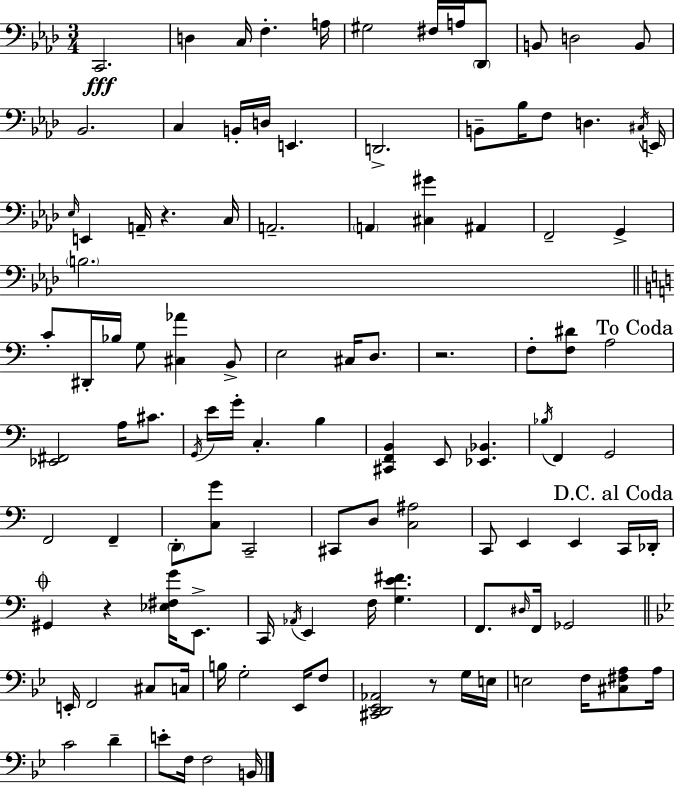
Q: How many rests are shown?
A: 4